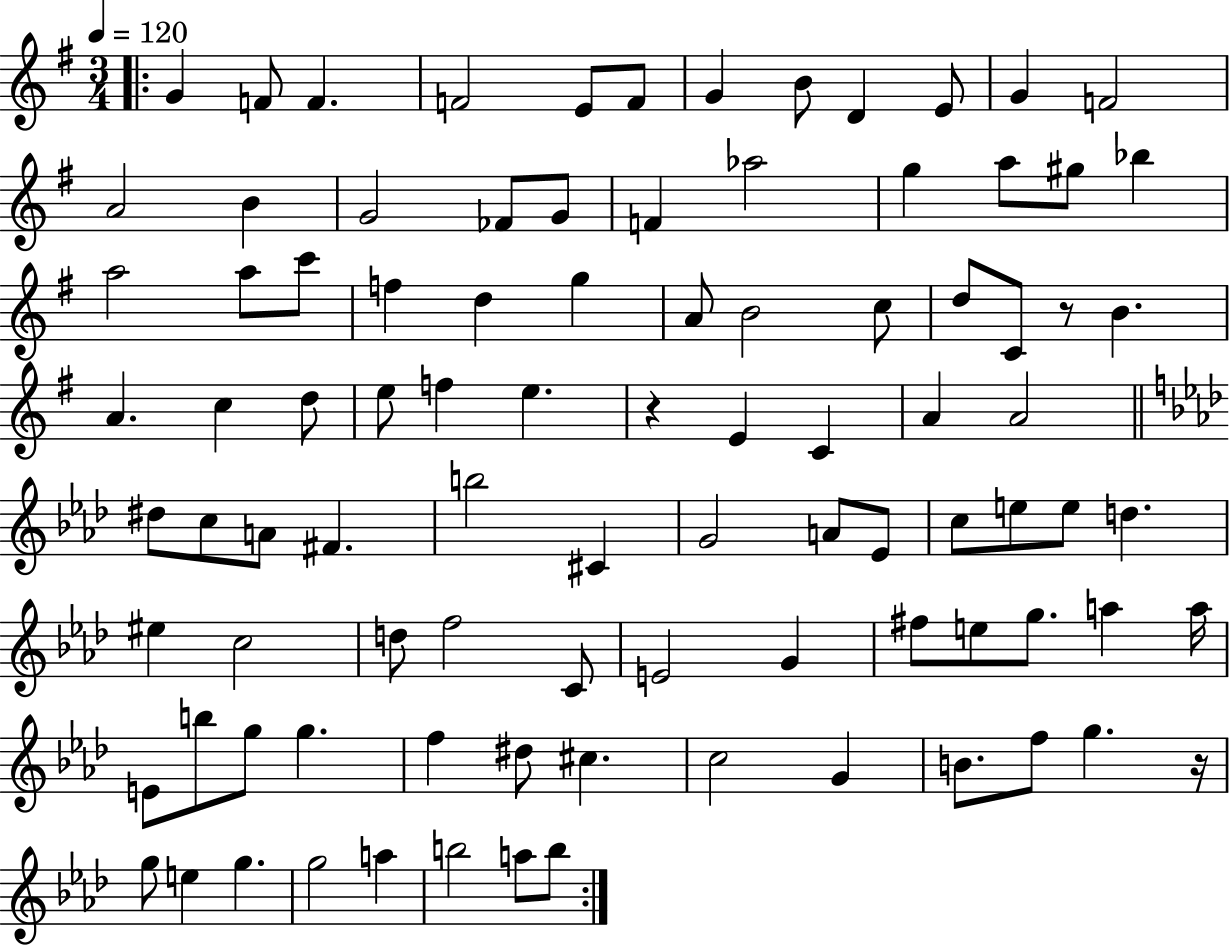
G4/q F4/e F4/q. F4/h E4/e F4/e G4/q B4/e D4/q E4/e G4/q F4/h A4/h B4/q G4/h Fb4/e G4/e F4/q Ab5/h G5/q A5/e G#5/e Bb5/q A5/h A5/e C6/e F5/q D5/q G5/q A4/e B4/h C5/e D5/e C4/e R/e B4/q. A4/q. C5/q D5/e E5/e F5/q E5/q. R/q E4/q C4/q A4/q A4/h D#5/e C5/e A4/e F#4/q. B5/h C#4/q G4/h A4/e Eb4/e C5/e E5/e E5/e D5/q. E#5/q C5/h D5/e F5/h C4/e E4/h G4/q F#5/e E5/e G5/e. A5/q A5/s E4/e B5/e G5/e G5/q. F5/q D#5/e C#5/q. C5/h G4/q B4/e. F5/e G5/q. R/s G5/e E5/q G5/q. G5/h A5/q B5/h A5/e B5/e